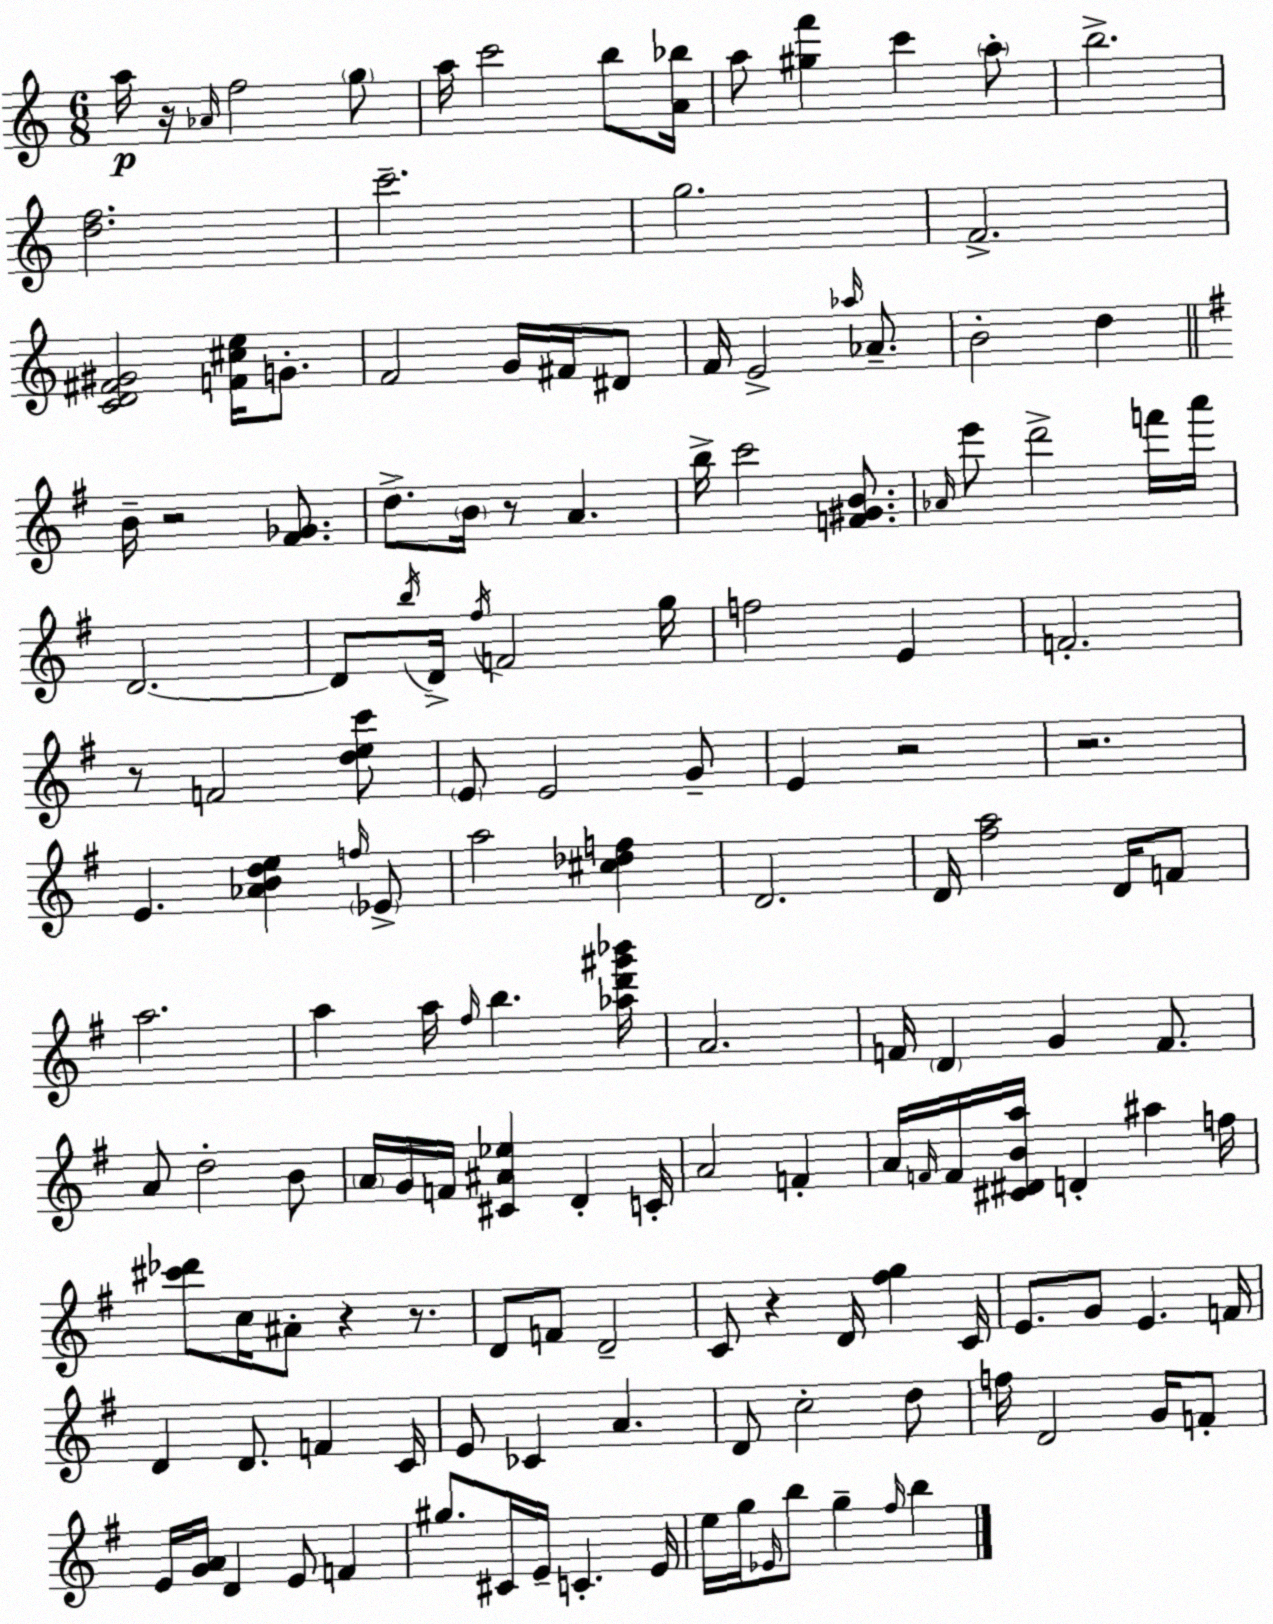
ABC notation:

X:1
T:
M:6/8
L:1/8
K:Am
!p!a/2 z/2 {_A/2} f4 g | a/2 c'4 b [A_b]/2 | a [^gf']2 c'2 .a | !accent!b6 |
[df]6 | !tenuto!c'6 | g6 | !accent!F6 |
[CD^F^G]4 [=F^ce]/2 .=G3/2 | F4 G/2 ^F/2 ^D | F/2 !accent!E4 {_a/2} !tenuto!_A3/2 | .B4 d2 ||
K:G
!tenuto!B/2 z4 [F_G]3/2 | !accent!d3/2 B/2 z A3 | !accent!b/2 c'4 [=F^GB]3/2 | {_A/2} e' !accent!d'4 =f'/2 =a'/2 |
D6- | D {/b/2} !accent!D/2 {/f/2} =F4 g/2 | =f4 E2 | .=F6 |
z =F4 [dec'] | E E4 !tenuto!G | E2 z4 | z6 |
E3 [_ABde]2 {=f/2} !accent!_E | a4 [^c_d=f]2 | D6 | D/2 [fa]4 D/2 =F |
a6 | a2 a/2 {f/2} b3 [_ad'^g'_b']/2 | A6 | =F/2 D2 G2 =F3/2 |
A .d4 B | A/2 G/2 =F/2 [^C^A_e]2 .D2 .=C/2 | A4 .=F2 | A/2 {=F/2} =F/2 [^C^DBa]/2 .=D2 ^a2 =f/2 |
[^c'_d'] =c/2 .^A z2 z3/2 | D =F !tenuto!D4 | C z2 D/2 [fg]2 C/2 | E3/2 G E3 =F/2 |
D2 D3/2 =F2 C/2 | E _C2 A3 | D .c4 d | =f/2 D4 G/2 .=F |
E/2 [GA]/2 D2 E =F2 | ^g3/2 ^C/2 !tenuto!E/2 .=C3 E/2 | e/2 g/2 {_E/2} b !tenuto!g2 {f/2} b2 |]